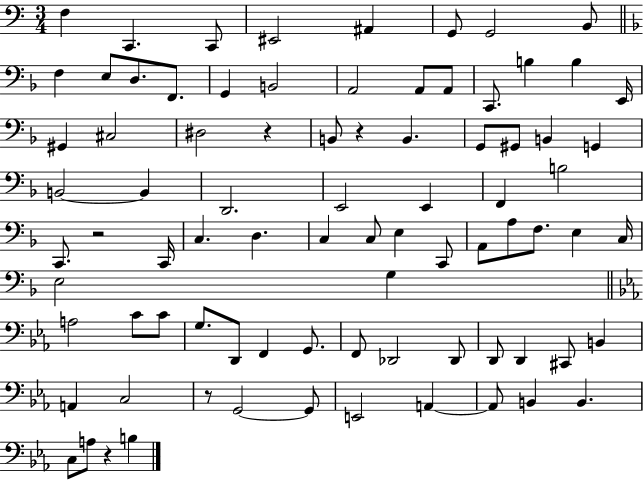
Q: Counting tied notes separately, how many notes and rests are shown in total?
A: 83